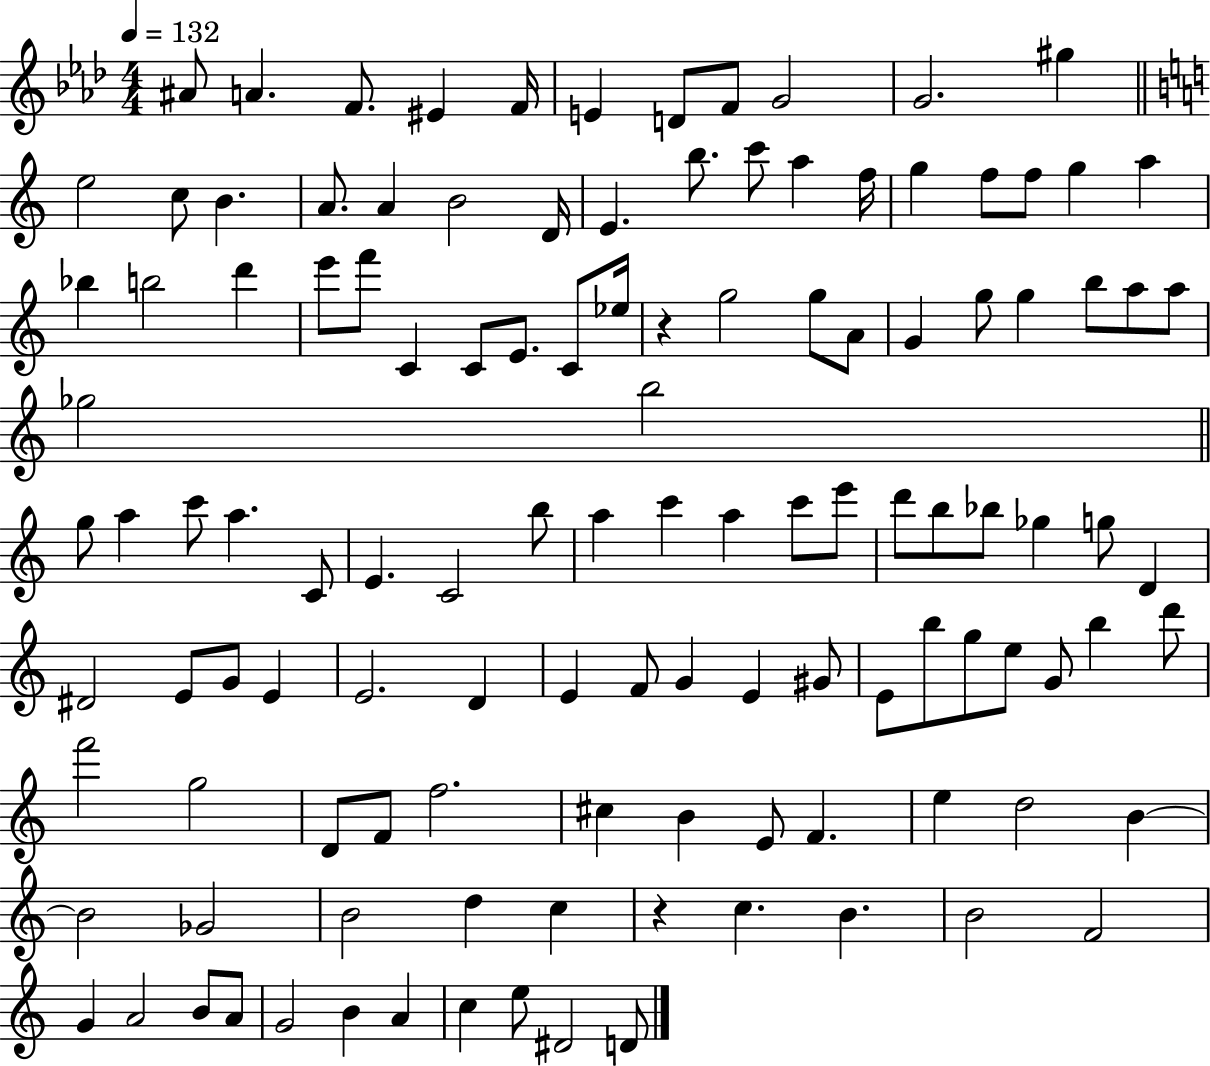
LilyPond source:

{
  \clef treble
  \numericTimeSignature
  \time 4/4
  \key aes \major
  \tempo 4 = 132
  ais'8 a'4. f'8. eis'4 f'16 | e'4 d'8 f'8 g'2 | g'2. gis''4 | \bar "||" \break \key c \major e''2 c''8 b'4. | a'8. a'4 b'2 d'16 | e'4. b''8. c'''8 a''4 f''16 | g''4 f''8 f''8 g''4 a''4 | \break bes''4 b''2 d'''4 | e'''8 f'''8 c'4 c'8 e'8. c'8 ees''16 | r4 g''2 g''8 a'8 | g'4 g''8 g''4 b''8 a''8 a''8 | \break ges''2 b''2 | \bar "||" \break \key a \minor g''8 a''4 c'''8 a''4. c'8 | e'4. c'2 b''8 | a''4 c'''4 a''4 c'''8 e'''8 | d'''8 b''8 bes''8 ges''4 g''8 d'4 | \break dis'2 e'8 g'8 e'4 | e'2. d'4 | e'4 f'8 g'4 e'4 gis'8 | e'8 b''8 g''8 e''8 g'8 b''4 d'''8 | \break f'''2 g''2 | d'8 f'8 f''2. | cis''4 b'4 e'8 f'4. | e''4 d''2 b'4~ | \break b'2 ges'2 | b'2 d''4 c''4 | r4 c''4. b'4. | b'2 f'2 | \break g'4 a'2 b'8 a'8 | g'2 b'4 a'4 | c''4 e''8 dis'2 d'8 | \bar "|."
}